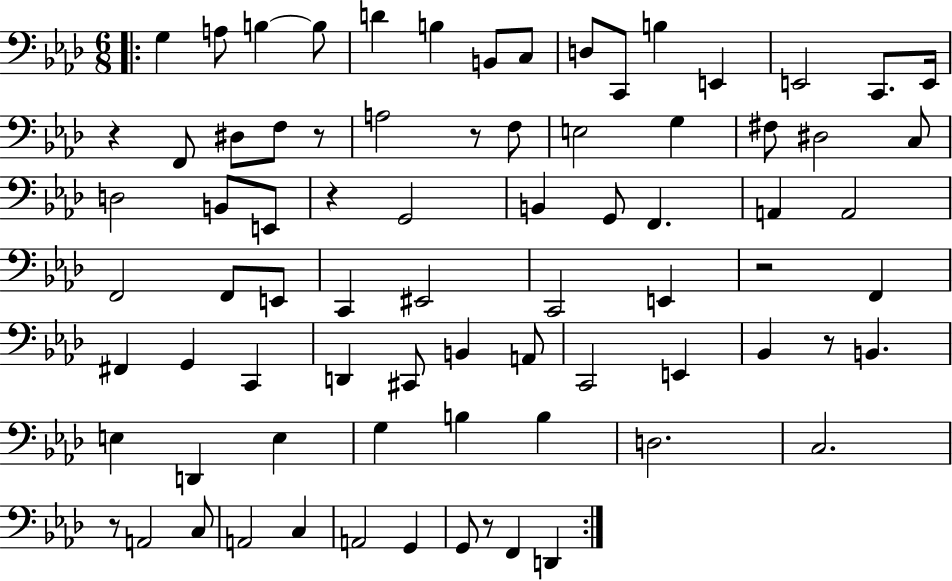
{
  \clef bass
  \numericTimeSignature
  \time 6/8
  \key aes \major
  \repeat volta 2 { \bar ".|:" g4 a8 b4~ b8 | d'4 b4 b,8 c8 | d8 c,8 b4 e,4 | e,2 c,8. e,16 | \break r4 f,8 dis8 f8 r8 | a2 r8 f8 | e2 g4 | fis8 dis2 c8 | \break d2 b,8 e,8 | r4 g,2 | b,4 g,8 f,4. | a,4 a,2 | \break f,2 f,8 e,8 | c,4 eis,2 | c,2 e,4 | r2 f,4 | \break fis,4 g,4 c,4 | d,4 cis,8 b,4 a,8 | c,2 e,4 | bes,4 r8 b,4. | \break e4 d,4 e4 | g4 b4 b4 | d2. | c2. | \break r8 a,2 c8 | a,2 c4 | a,2 g,4 | g,8 r8 f,4 d,4 | \break }
}